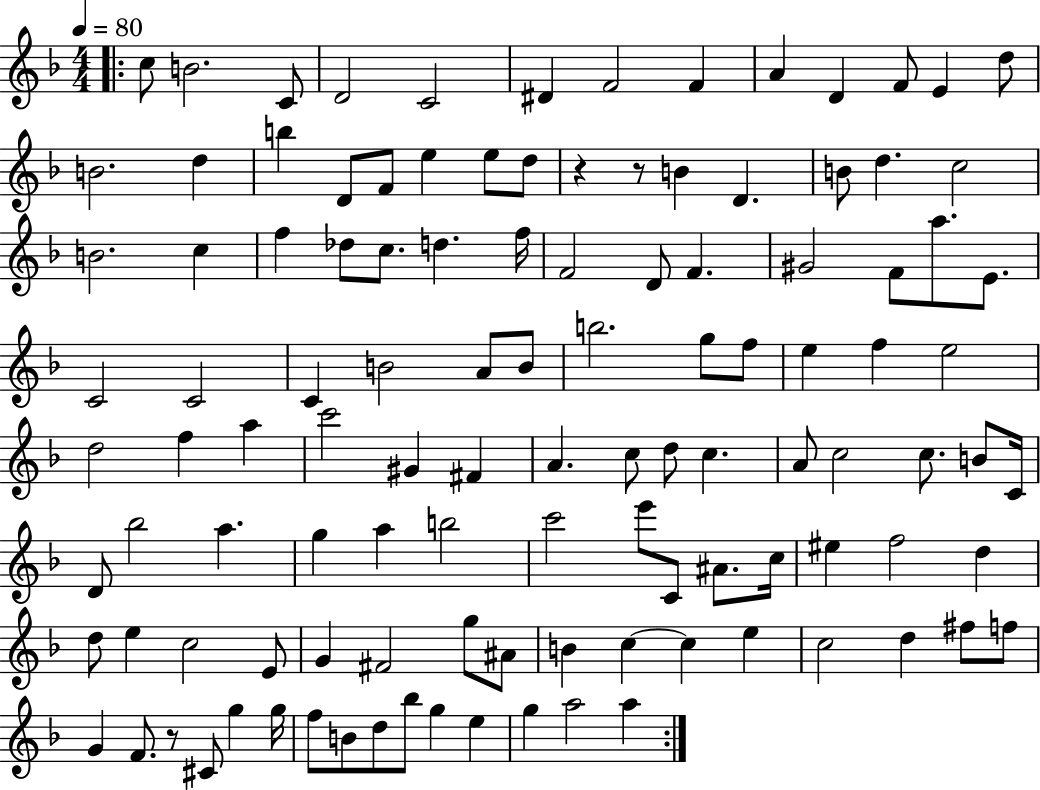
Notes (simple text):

C5/e B4/h. C4/e D4/h C4/h D#4/q F4/h F4/q A4/q D4/q F4/e E4/q D5/e B4/h. D5/q B5/q D4/e F4/e E5/q E5/e D5/e R/q R/e B4/q D4/q. B4/e D5/q. C5/h B4/h. C5/q F5/q Db5/e C5/e. D5/q. F5/s F4/h D4/e F4/q. G#4/h F4/e A5/e. E4/e. C4/h C4/h C4/q B4/h A4/e B4/e B5/h. G5/e F5/e E5/q F5/q E5/h D5/h F5/q A5/q C6/h G#4/q F#4/q A4/q. C5/e D5/e C5/q. A4/e C5/h C5/e. B4/e C4/s D4/e Bb5/h A5/q. G5/q A5/q B5/h C6/h E6/e C4/e A#4/e. C5/s E#5/q F5/h D5/q D5/e E5/q C5/h E4/e G4/q F#4/h G5/e A#4/e B4/q C5/q C5/q E5/q C5/h D5/q F#5/e F5/e G4/q F4/e. R/e C#4/e G5/q G5/s F5/e B4/e D5/e Bb5/e G5/q E5/q G5/q A5/h A5/q